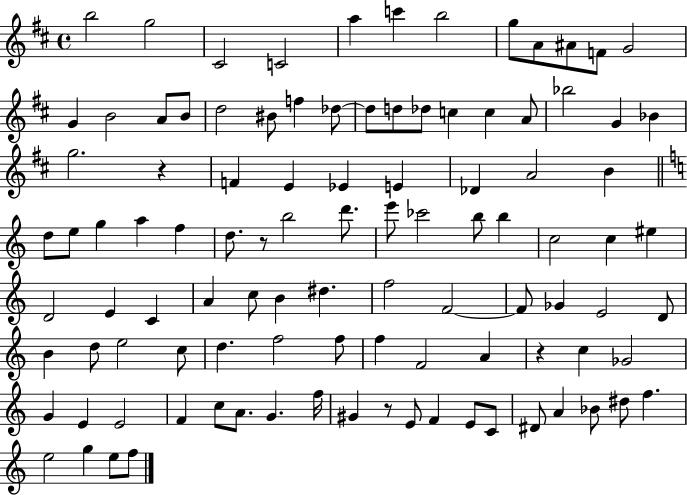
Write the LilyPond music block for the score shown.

{
  \clef treble
  \time 4/4
  \defaultTimeSignature
  \key d \major
  b''2 g''2 | cis'2 c'2 | a''4 c'''4 b''2 | g''8 a'8 ais'8 f'8 g'2 | \break g'4 b'2 a'8 b'8 | d''2 bis'8 f''4 des''8~ | des''8 d''8 des''8 c''4 c''4 a'8 | bes''2 g'4 bes'4 | \break g''2. r4 | f'4 e'4 ees'4 e'4 | des'4 a'2 b'4 | \bar "||" \break \key c \major d''8 e''8 g''4 a''4 f''4 | d''8. r8 b''2 d'''8. | e'''8 ces'''2 b''8 b''4 | c''2 c''4 eis''4 | \break d'2 e'4 c'4 | a'4 c''8 b'4 dis''4. | f''2 f'2~ | f'8 ges'4 e'2 d'8 | \break b'4 d''8 e''2 c''8 | d''4. f''2 f''8 | f''4 f'2 a'4 | r4 c''4 ges'2 | \break g'4 e'4 e'2 | f'4 c''8 a'8. g'4. f''16 | gis'4 r8 e'8 f'4 e'8 c'8 | dis'8 a'4 bes'8 dis''8 f''4. | \break e''2 g''4 e''8 f''8 | \bar "|."
}